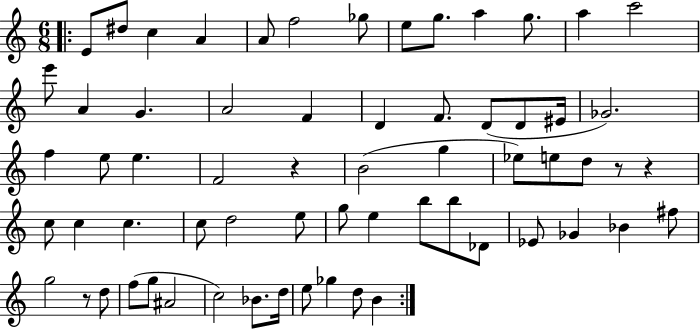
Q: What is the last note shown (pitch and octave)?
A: B4